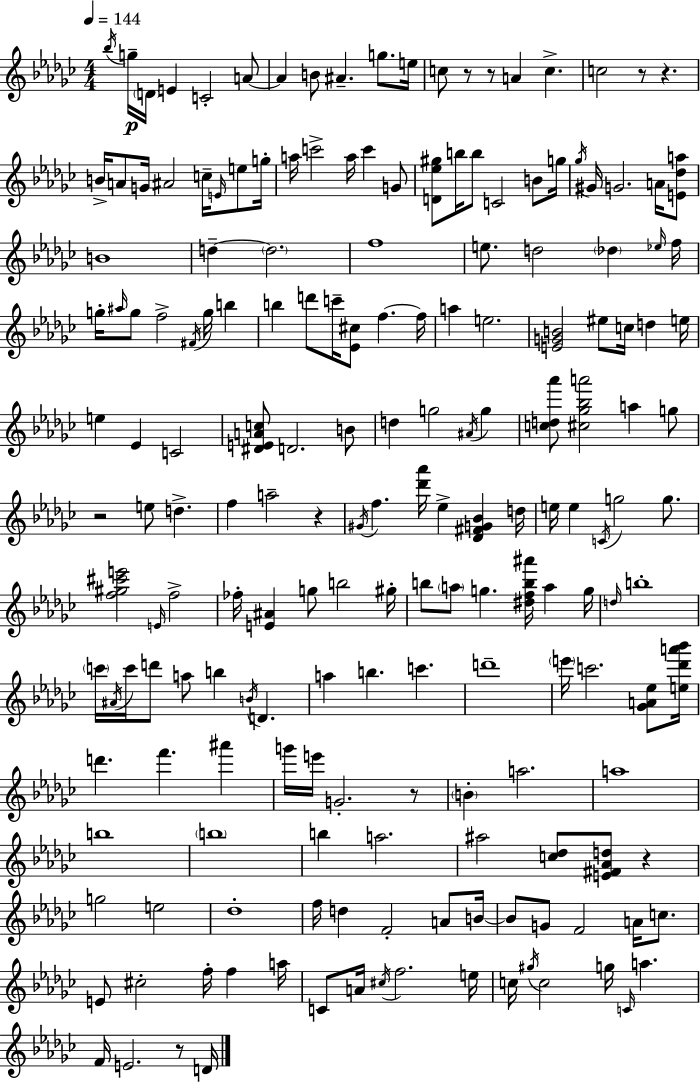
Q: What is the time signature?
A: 4/4